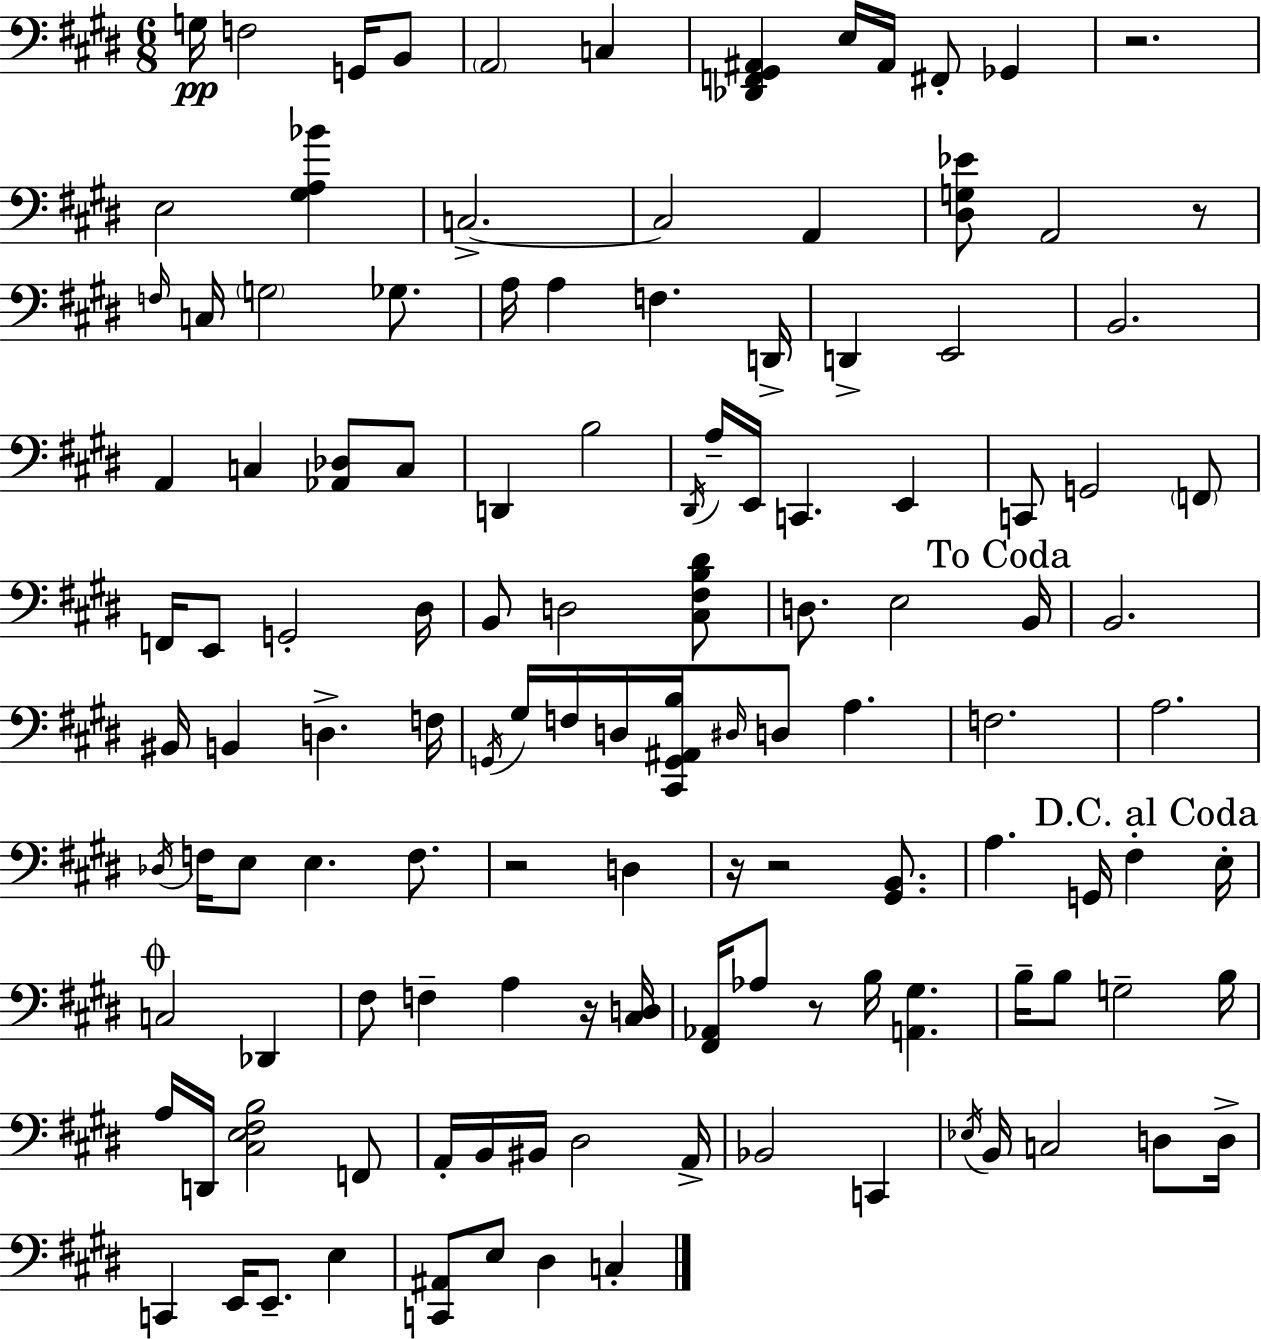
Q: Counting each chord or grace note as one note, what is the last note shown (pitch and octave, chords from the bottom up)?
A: C3